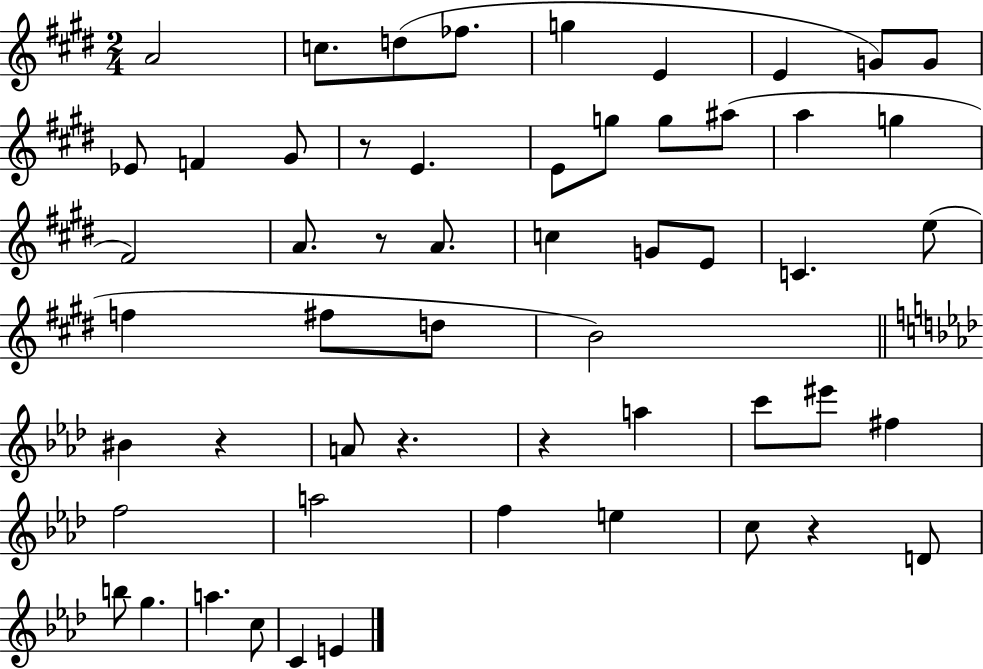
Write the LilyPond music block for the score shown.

{
  \clef treble
  \numericTimeSignature
  \time 2/4
  \key e \major
  a'2 | c''8. d''8( fes''8. | g''4 e'4 | e'4 g'8) g'8 | \break ees'8 f'4 gis'8 | r8 e'4. | e'8 g''8 g''8 ais''8( | a''4 g''4 | \break fis'2) | a'8. r8 a'8. | c''4 g'8 e'8 | c'4. e''8( | \break f''4 fis''8 d''8 | b'2) | \bar "||" \break \key f \minor bis'4 r4 | a'8 r4. | r4 a''4 | c'''8 eis'''8 fis''4 | \break f''2 | a''2 | f''4 e''4 | c''8 r4 d'8 | \break b''8 g''4. | a''4. c''8 | c'4 e'4 | \bar "|."
}